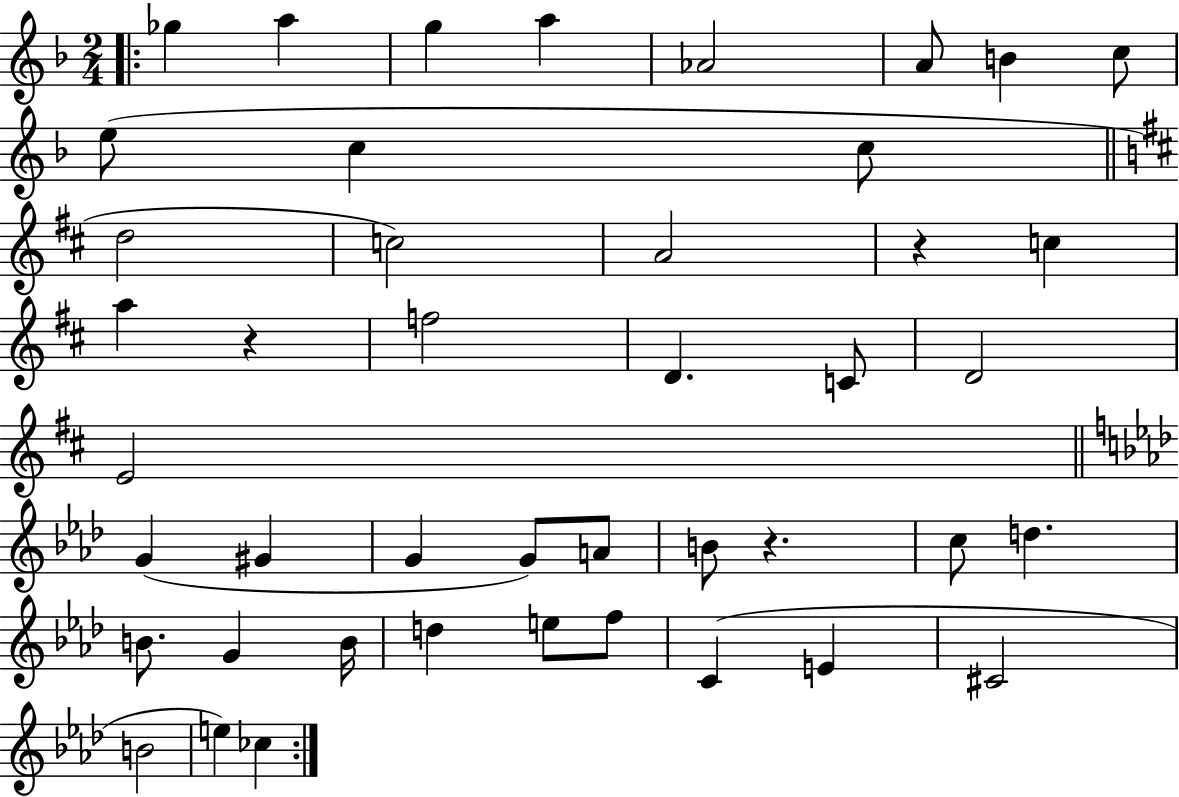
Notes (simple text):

Gb5/q A5/q G5/q A5/q Ab4/h A4/e B4/q C5/e E5/e C5/q C5/e D5/h C5/h A4/h R/q C5/q A5/q R/q F5/h D4/q. C4/e D4/h E4/h G4/q G#4/q G4/q G4/e A4/e B4/e R/q. C5/e D5/q. B4/e. G4/q B4/s D5/q E5/e F5/e C4/q E4/q C#4/h B4/h E5/q Cb5/q